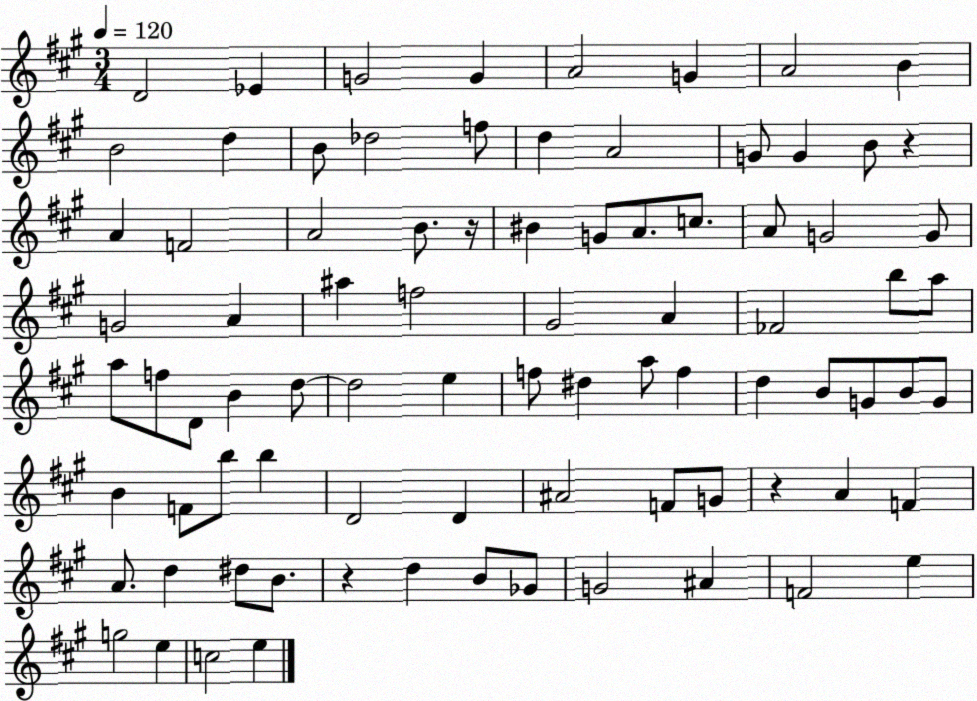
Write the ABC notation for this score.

X:1
T:
M:3/4
L:1/8
Q:1/4=120
K:A
D4 _E2 | =G4 =G2 | A4 =G2 | A4 B2 |
B4 d2 | B _d4 =f | d2 A4 | =G =G2 B z2 |
A2 =F4 | A4 B3/2 z/2 | ^B2 =G A3/2 =c3/2 | A =G4 =G |
=G4 A2 | ^a2 =f4 | G4 A2 | _F4 b a |
a =f D B2 d- | d4 e2 | =f ^d2 a =f2 | d2 B =G B =G |
B2 =F b b2 | D4 D2 | ^A4 =F =G | z2 A2 =F2 |
A3/2 d2 ^d B3/2 | z2 d2 B _G | =G4 ^A2 | =F4 e2 |
=g4 e2 | =c4 e2 |]